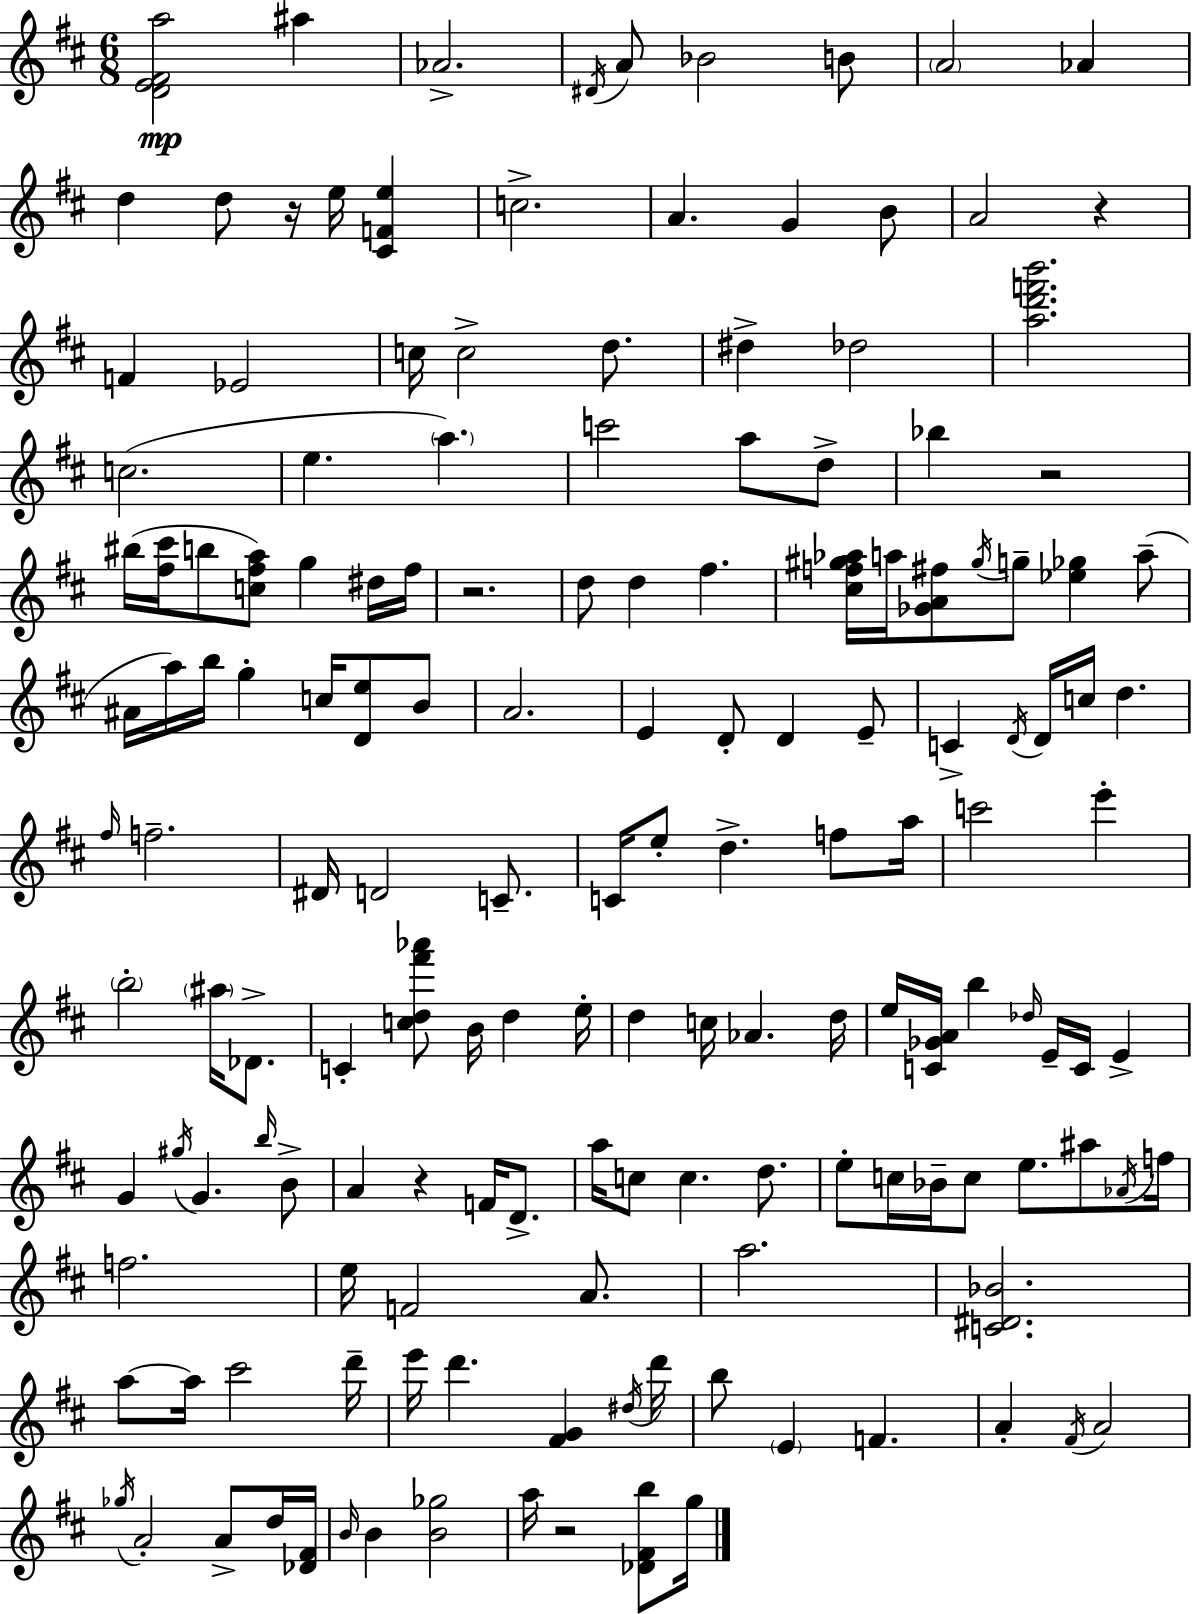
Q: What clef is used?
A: treble